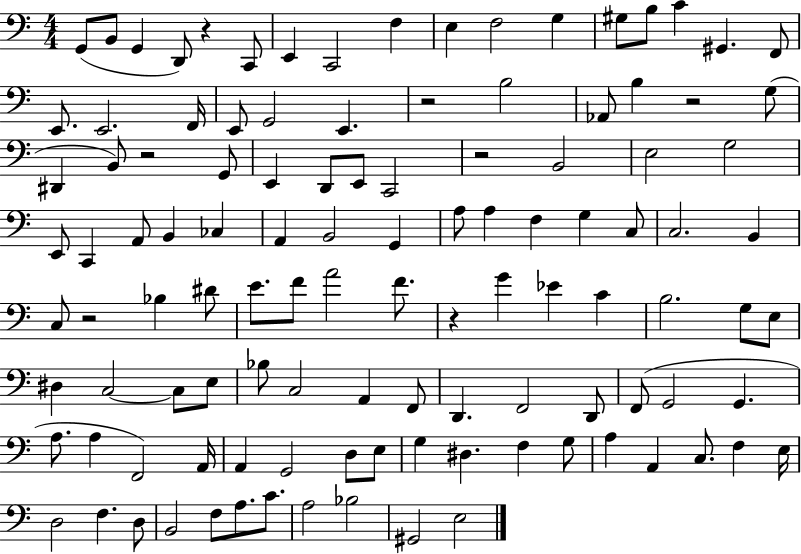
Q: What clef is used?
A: bass